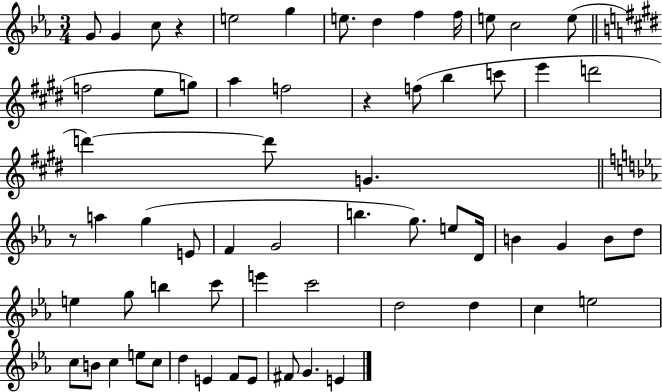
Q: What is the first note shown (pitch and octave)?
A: G4